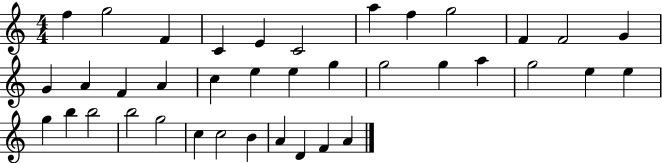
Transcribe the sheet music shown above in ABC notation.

X:1
T:
M:4/4
L:1/8
K:C
f2 g4 F2 | C2 E2 C4 | a2 f2 g4 | F2 F4 G2 |
G2 A2 F2 A2 | c2 e2 e2 g2 | g4 g2 a2 | g4 e2 e2 |
g2 b2 b4 | b4 g4 | c2 c4 B2 | A2 D2 F2 A2 |]